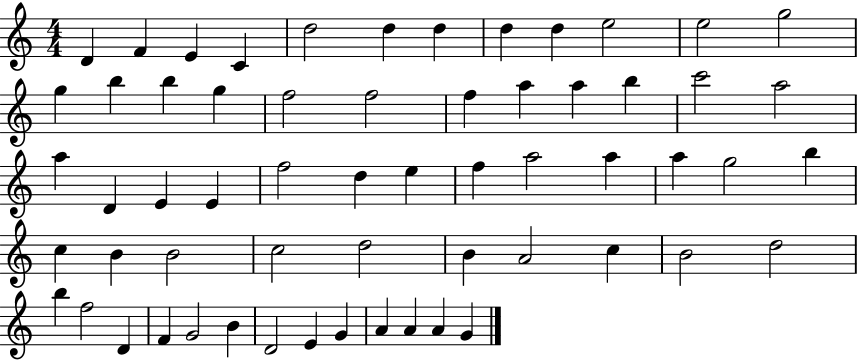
X:1
T:
M:4/4
L:1/8
K:C
D2 F2 E2 C2 | d4 d2 d2 | d2 d2 e4 | e4 g4 |
g2 b2 b2 g2 | f4 f4 | f2 a2 a2 b2 | c'4 a4 |
a2 D2 E2 E2 | f4 d2 e2 | f2 a4 a2 | a2 g4 b2 |
c2 B2 B4 | c4 d4 | B2 A4 c2 | B4 d4 |
b2 f4 D2 | F2 G4 B2 | D4 E2 G2 | A2 A2 A2 G2 |]